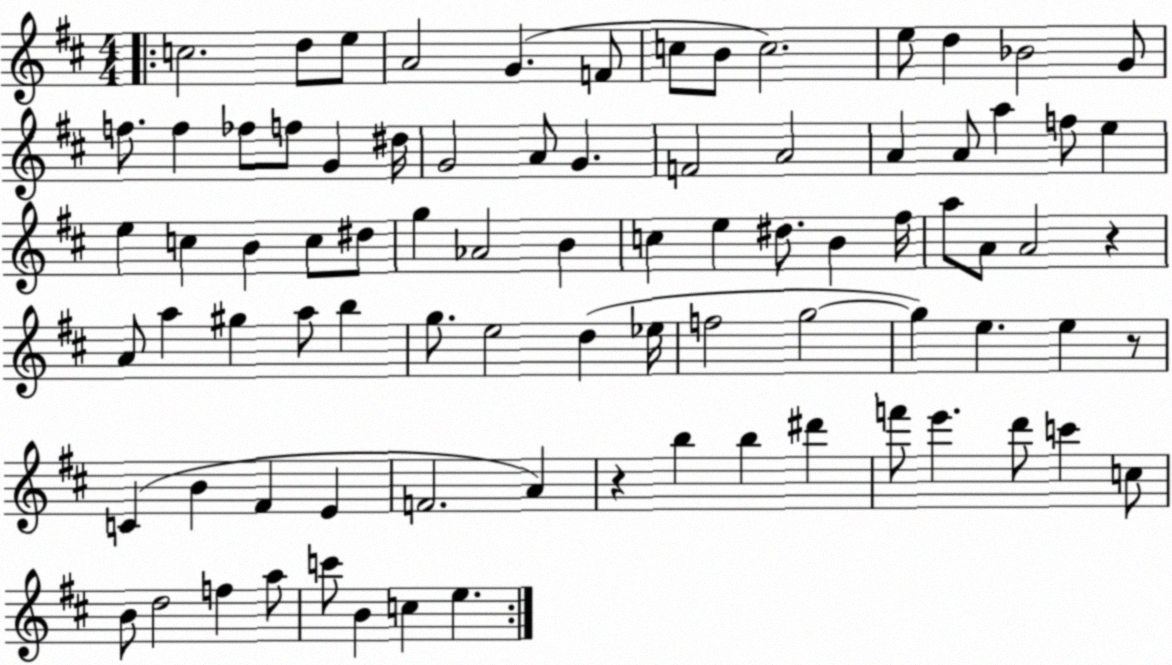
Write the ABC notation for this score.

X:1
T:
M:4/4
L:1/8
K:D
|: =c6 d e | A4 (G3 =F | =c B =c6) | e d2 _B4 G |
=f3/2 =f2 _f =f G2 ^d/2 | G4 A G3 | =F4 A4 | A2 A a2 =f e2 |
e2 =c2 B2 =c ^d | g2 _A4 B2 | =c2 e2 ^d3/2 B2 f/2 | a A A4 z2 |
A a2 ^g2 a b2 | g3/2 e4 (d2 _e/2 | =f4 g4- | g2) e3 e2 z |
(=C2 B2 F2 E2 | =F6 A2) | z2 b2 b2 ^d'2 | =f' e'3 d' =c'2 =c |
B d4 =f2 a | =c' B2 =c2 e3 :|